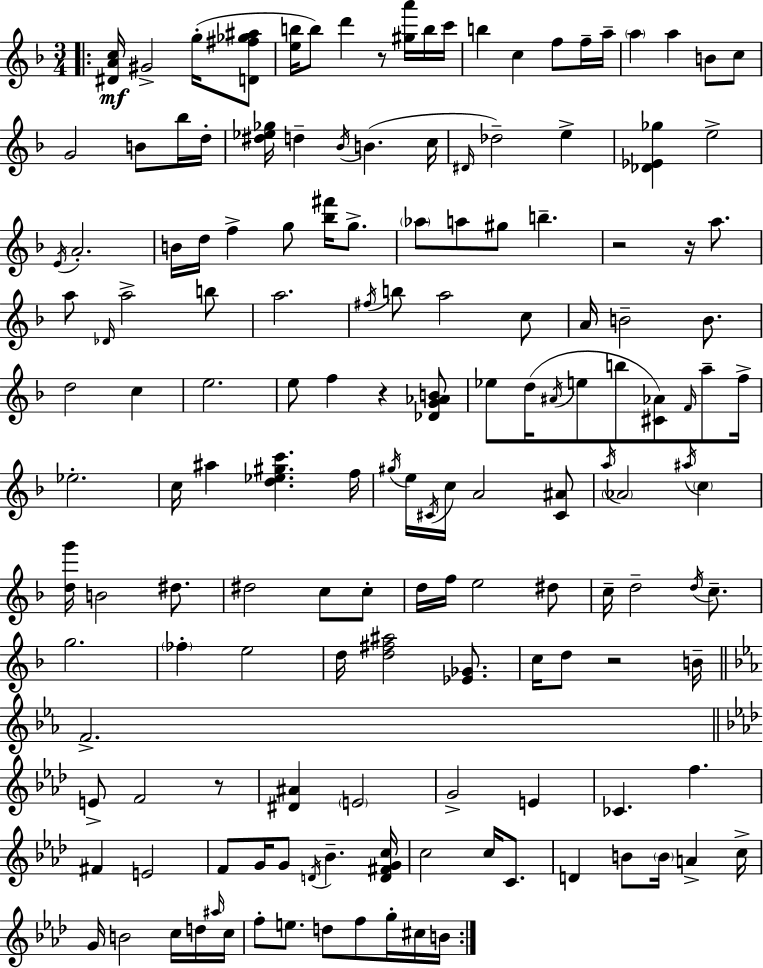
X:1
T:
M:3/4
L:1/8
K:F
|: !mf![^DAc]/2 !accent!^G4 (.=g/2 [=D^f_g^a] | [e=b]/2 =b) d'2 z [^ga']/2 =b/2 c'/2 | =b2 c2 f !tenuto!f/2 !tenuto!a/2 | a2 a2 =B c |
G4 =B _b/2 .d/2 | [^d_e_g]/2 !tenuto!=d2 {/B/2} (=B3 c/2 | {^D/2} !tenuto!_d4) !accent!e2 | [_D_E_g]2 !accent!=e4 |
{/E/2} .A6 | =B/2 d/2 !accent!f2 g [_b^f']/2 !accent!g3/2 | _a =a ^g !tenuto!=b3 | z4 z/2 a3/2 |
a {_D/2} !accent!a4 =b | a6 | {/^f/2} =b a4 c | A/2 !tenuto!=B4 =B3/2 |
d4 c2 | e6 | e f2 z2 [_DG_A=B] | _e (d/2 {/^A/2} =e =b [^C_A]) {F/2} !tenuto!=a !accent!f/2 |
._e6 | c/2 ^a2 [d_e^gc']3 f/2 | {/^g/2} e/2 {/^C/2} =c/2 A4 [^C^A] | {/a/2} _A4 {/^a/2} c2 |
[dg']/2 =B4 ^d3/2 | ^d4 c .c | d/2 f/2 e4 ^d | !tenuto!c/2 !tenuto!d4 {/d/2} !tenuto!c3/2 |
g6 | ._f2 e4 | d/2 [d^f^a]4 [_E_G]3/2 | c/2 d z4 !tenuto!=B/2 ||
K:Eb
!accent!F6 ||
K:Ab
!accent!=E F4 z | [^D^A]2 =E4 | !accent!G4 =E2 | _C3 f3 |
^F2 =E4 | F G/2 G {/=D/2} !tenuto!B3 [=D^FGc]/2 | c4 c/2 C3/2 | =D2 =B =B/2 !accent!=A2 !accent!c/2 |
G/2 =B4 c/2 =d/2 {^a/2} c/2 | .f =e3/2 =d f .g/2 ^c/2 =B/2 :|